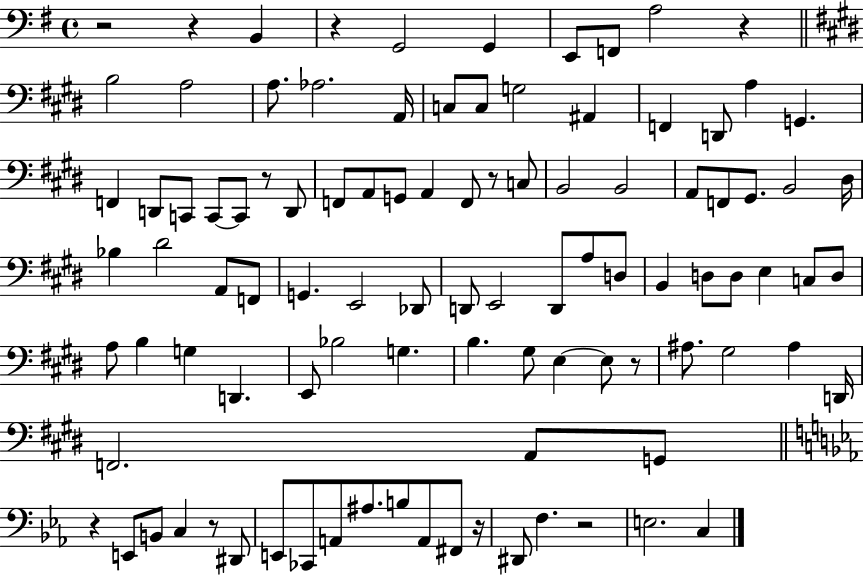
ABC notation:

X:1
T:
M:C
L:1/8
K:G clef=bass
z4 z2 B,,2 | z2 G,,4 G,,2 | E,, =F,, A,4 z2 ||
K:E clef=bass
B,4 A,4 | A,3/2 _A,6 =A,,/2 | =C, =C, =G,4 ^A,,2 | =F,,2 =D,, A,2 =G,,3 |
=F,,2 =D,, =C,, =C,,- =C,, z =D,, | =F,, A,, =G,, A,,2 =F,, z =C, | B,,4 B,,4 | A,, =F,, G,,3/2 B,,4 D,/2 |
_B,2 D4 A,, =F,, | =G,,3 E,,4 _D,, | =D,, E,,4 =D,, A, =D, | B,,2 =D, =D, E,2 =C, =D, |
A, B,2 =G,2 =D,,3 | E,, _B,4 =G,3 | B,3 G, E,2- E, z | ^A,3/2 G,4 ^A,2 =D,,/2 |
=F,,6 A,, =G,, ||
K:Cm clef=bass
z2 =E,, =B,, C,2 z ^D,, | =E,, _C,, =A,, ^A,3/2 =B, =A,, ^F,, z/2 | ^D,, F,3 z4 | =E,6 C,2 |]